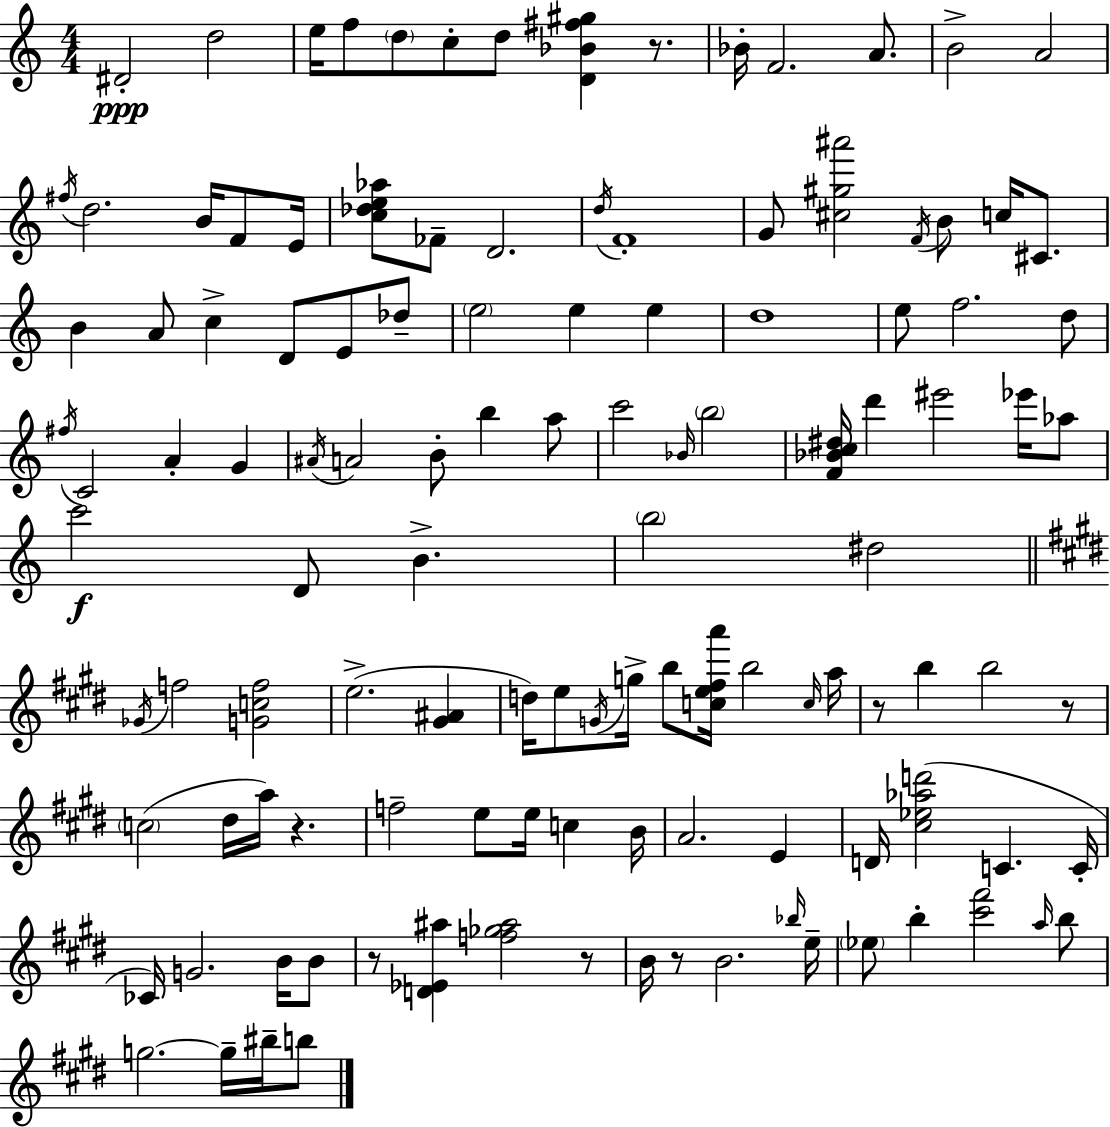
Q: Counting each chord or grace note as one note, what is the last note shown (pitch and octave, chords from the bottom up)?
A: B5